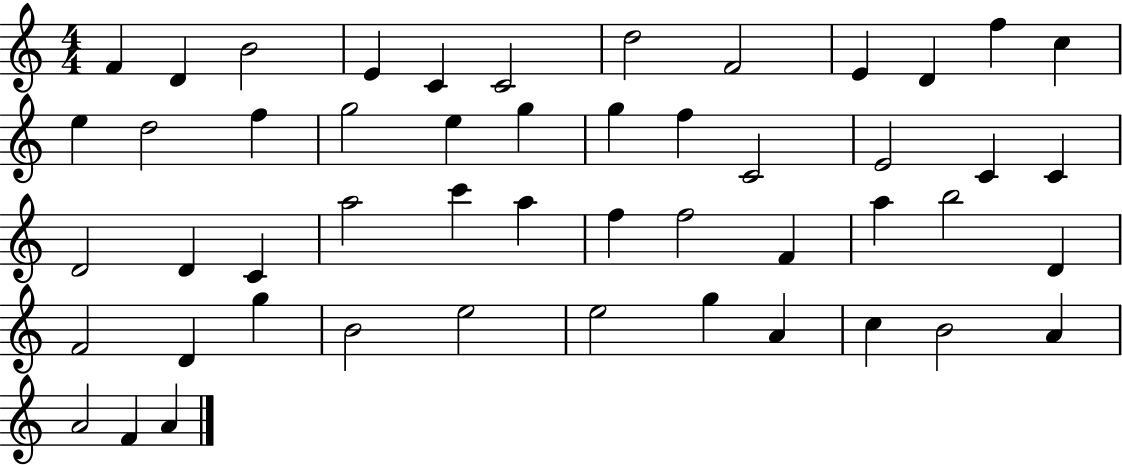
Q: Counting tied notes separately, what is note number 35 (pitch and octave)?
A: B5